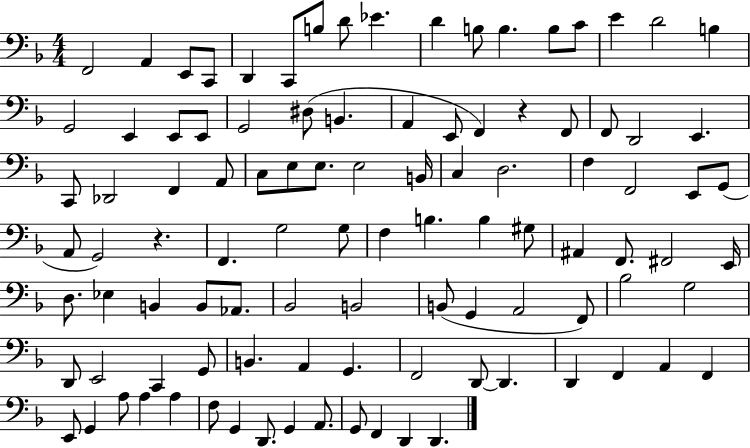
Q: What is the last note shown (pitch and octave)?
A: D2